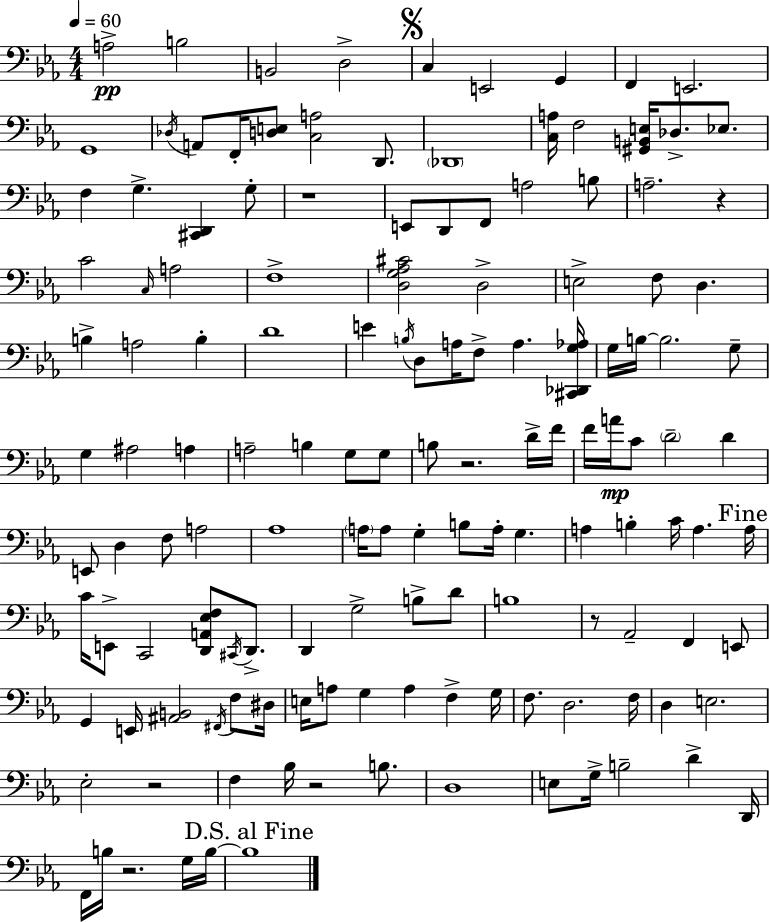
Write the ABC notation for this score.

X:1
T:
M:4/4
L:1/8
Q:1/4=60
K:Eb clef=bass
!pp!!accent!=A,4 =B,4 | =B,,4 !accent!D,4 !segno!| C,2 =E,,4 G,,2 | F,,2 =E,,6 |
G,,8 | {/_D,/2} =A,, .F,,/2 [=D,=E,] [C,=A,]4 =D,,3/2 | _D,,8 | [C,=A,]/2 F,4 [^G,,=B,,=E,]/2 !accent!_D,3/2 _E,3/2 |
F,2 !accent!G,3 [^C,,D,,]2 .G, | z8 | =E,, D,, F,, =A,4 =B, | !tenuto!=A,6 z2 |
C4 {C,/2} =A,4 | !accent!F,8 | [D,G,A,^C]4 !accent!D,4 | !accent!=E,4 F, D,3 |
!accent!=B,2 =A,4 .=B,2 | D8 | =E2 {/=B,/2} D, =A,/2 !accent!F, =A,3 [^C,,_D,,G,_A,]/2 | G,/2 =B,/2- =B,6 !tenuto!G, |
G,2 ^A,4 =A,2 | !tenuto!=A,4 =B,2 G, G, | =B, z6 !accent!D/2 F/2 | F/2 !mp!=A/2 C !tenuto!D4 D2 |
=E,, D,2 F, =A,4 | A,8 | =A,/2 =A, .G,2 =B, .=A,/2 G,3 | =A,2 .=B,2 C/2 =A,3 =A,/2 "^Fine"|
C/2 !accent!=E,, C,,4 [D,,=A,,_E,F,] {/^C,,/2} !accent!D,,3/2 | D,,2 !accent!G,4 !accent!=B, D | =B,8 | z !tenuto!A,,4 F,,2 =E,, |
G,,2 =E,,/2 [^A,,=B,,]4 {/^F,,/2} =F, ^D,/2 | =E,/2 =A, G,2 =A,2 !accent!F,2 G,/2 | F,3/2 D,6 F,/2 | D,2 =E,6 |
.E,4 z4 | F,2 B,/2 z4 =B,3/2 | D,8 | =E, !accent!G,/2 !tenuto!=B,4 !accent!D2 D,,/2 |
F,,/2 =B,/2 z6 G,/2 =B,/2- | =B,8 "^D.S. al Fine"|]